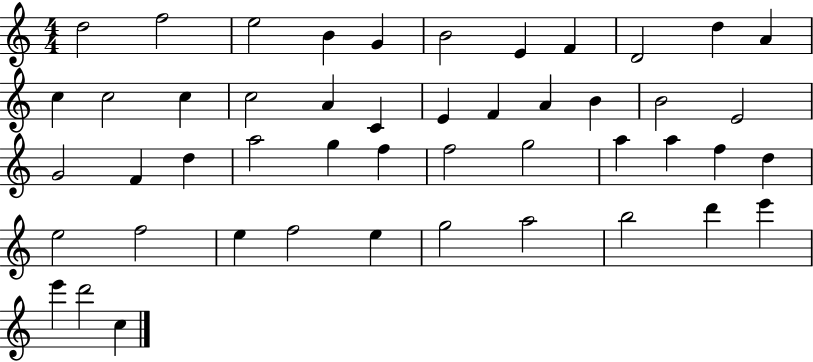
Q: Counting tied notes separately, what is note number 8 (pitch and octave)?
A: F4